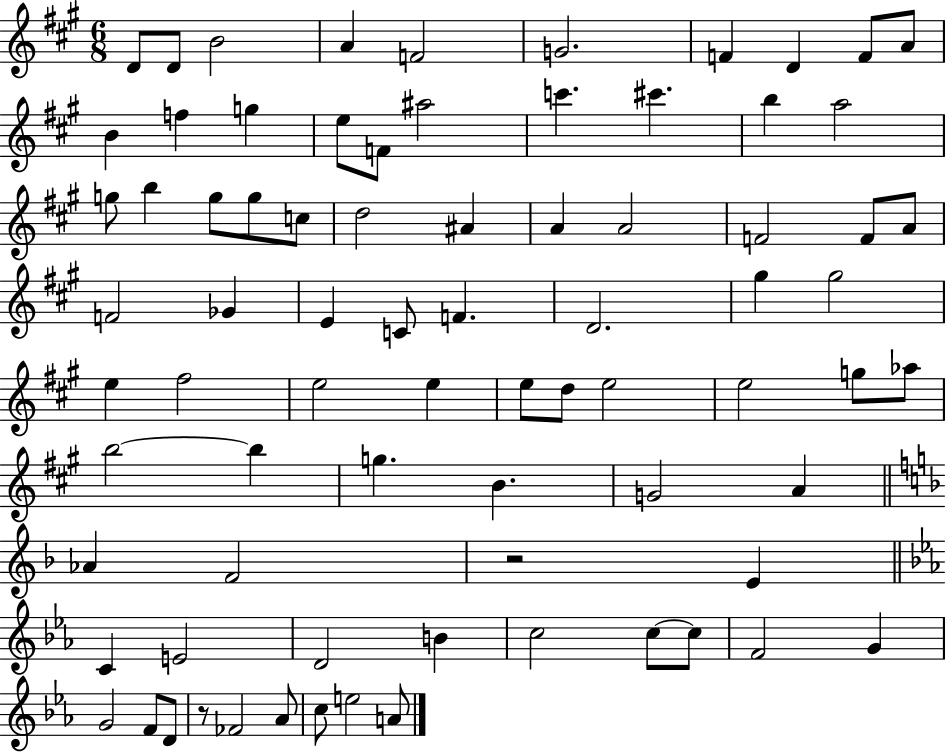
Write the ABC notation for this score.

X:1
T:
M:6/8
L:1/8
K:A
D D B4 | A2 =F4 | =G6 | =F2 D2 =F A |
B2 =f2 =g2 | e =F ^a4 | =c'3 ^c'3 | b2 a4 |
=g b2 =g =g =c | d4 ^A2 | A2 A4 | =F4 =F A |
=F4 _G2 | E2 =C =F3 | D6 | g2 g4 |
e2 f4 | e4 e2 | e d e4 | e4 =g _a |
b4- b2 | =g3 B3 | =G4 A2 ||
K:F
_A2 F4 | z4 E2 ||
K:Eb
C2 =E4 | D4 =B2 | c4 c- c | F4 G2 |
G4 F D | z _F4 A | c =e4 =A |]